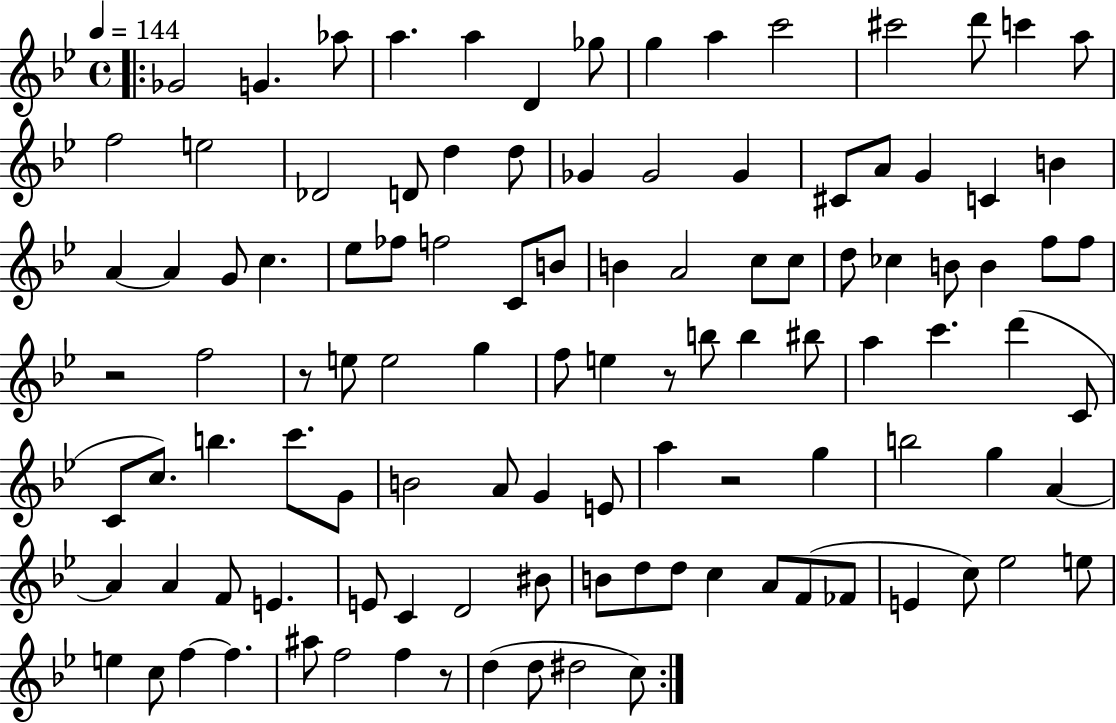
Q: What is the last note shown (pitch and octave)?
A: C5